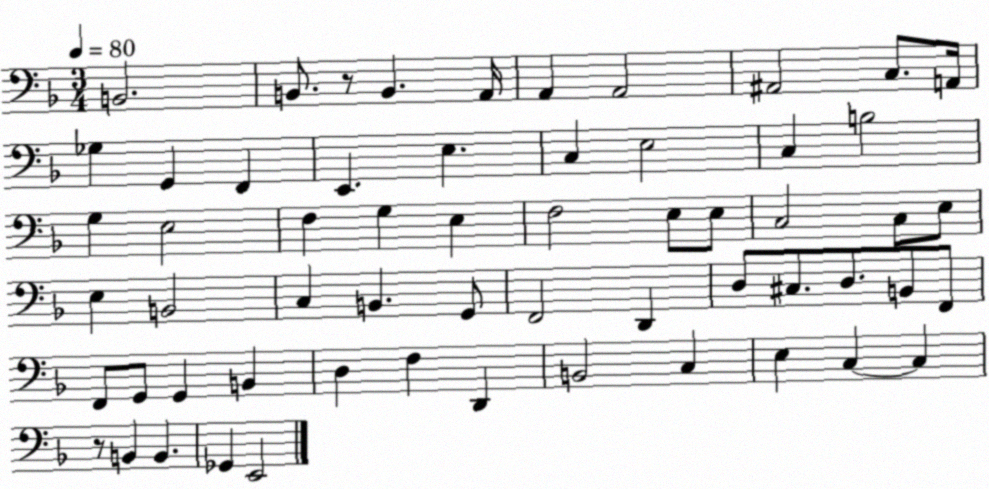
X:1
T:
M:3/4
L:1/8
Q:1/4=80
K:F clef=bass
=B,,6 | =B,,3/2 z =B,,3 A,,/2 | A,,2 A,,4 | ^A,,4 C,3/2 =A,,/2 |
_G,2 =G,,2 F,,2 | E,,3 E,3 | C,2 E,4 | C,2 =B,4 |
G,2 E,4 | F,2 G,2 E,2 | F,4 E, E, | C,4 C, E, |
E,2 =B,,4 | C,2 =B,,3 G,, | F,,4 D,,2 | D, ^C,3/2 D,3/2 =B,, F,, |
F,, G,, G,,2 =B,,2 | D,2 F,2 D,,2 | =B,,4 C,2 | E,2 C,2- C,2 |
z =B,,2 =B,,3 | _G,,2 E,,4 |]